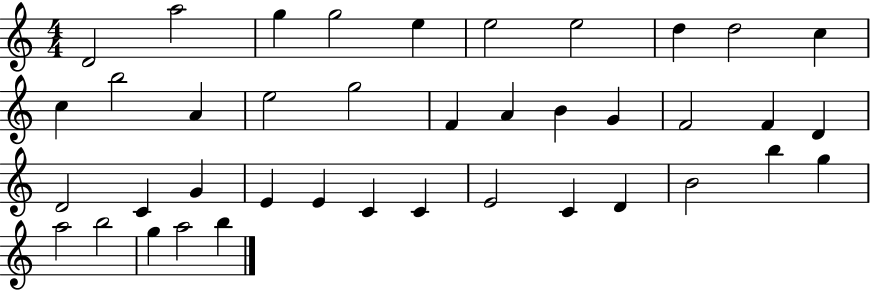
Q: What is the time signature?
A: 4/4